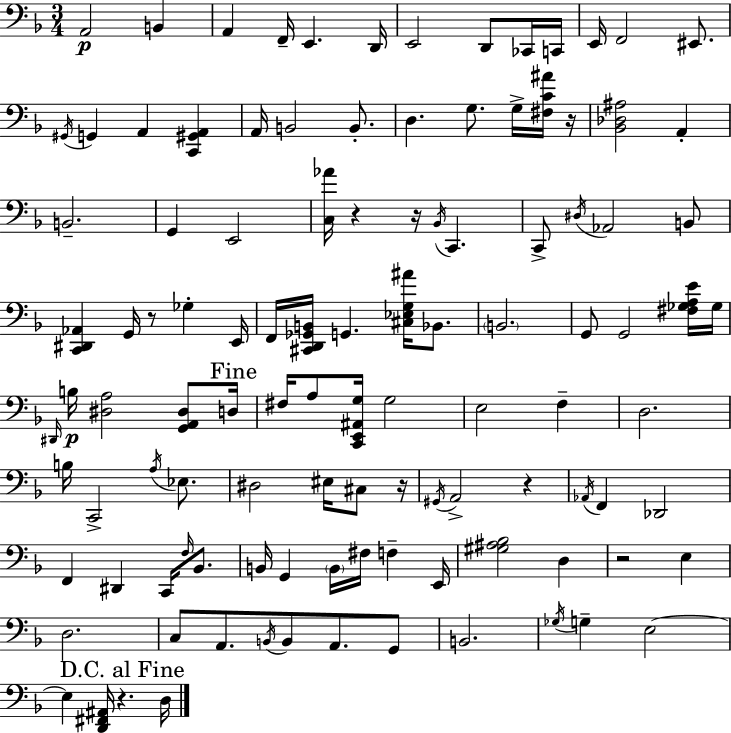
X:1
T:
M:3/4
L:1/8
K:Dm clef=bass
!p!A,,4 =B,,2 | A,,2 !tenuto!F,,/2 E,,3 D,,/2 | E,,4 D,, _C,,/2 =C,,/2 | E,,/2 F,,4 ^E,,3/2 |
{/^G,,/2} =G,,2 A,,2 [C,,^G,,A,,]2 | A,,/2 =B,,4 .=B,,3/2 | D,3 G,3/2 !accent!G,/2 [^F,C^A]/2 z/2 | [B,,_D,^A,]4 .=A,,2 |
!tenuto!=B,,6 | G,,2 E,,4 | [C,_A]/2 z2 z/2 {/B,,/2} C,,3 | !accent!C,, {/^D,/2} _A,,4 =B,, |
[C,,^D,,_A,,]2 G,,/2 z ._G,2 E,,/2 | F,,/2 [^C,,D,,_G,,=B,,]/2 =G,,3 [^C,_E,=G,^A]/2 _B,,3/2 | =B,,6 | G,, G,,4 [^F,_G,A,E]/2 _G,/2 |
{^D,,/2} !p!=B,/2 [^D,A,]4 [G,,A,,^D,] =D,/2 "^Fine"| ^F,/2 A, [C,,E,,^A,,G,]/2 G,4 | E,4 !tenuto!F,2 | D,6 |
=B,/2 !accent!C,,4 {/A,/2} _E,3/2 | ^D,4 ^E,/2 ^C, z/2 | {/^G,,/2} !accent!A,,4 z2 | {/_A,,/2} F,,2 _D,,4 |
F,,2 ^D,,2 C,,/2 {F,/2} B,,3/2 | =B,,/2 G,,2 =B,,/2 ^F,/2 !tenuto!=F,2 E,,/2 | [^G,^A,B,]4 D,2 | z4 E,2 |
D,6 | C, A,,3/2 {/=B,,/2} =B,, A,,3/2 G,, | =B,,6 | {/_G,/2} !tenuto!=G,2 E,4- |
E,2 [D,,^F,,^A,,]/2 z3 D,/2 "^D.C. al Fine"|]